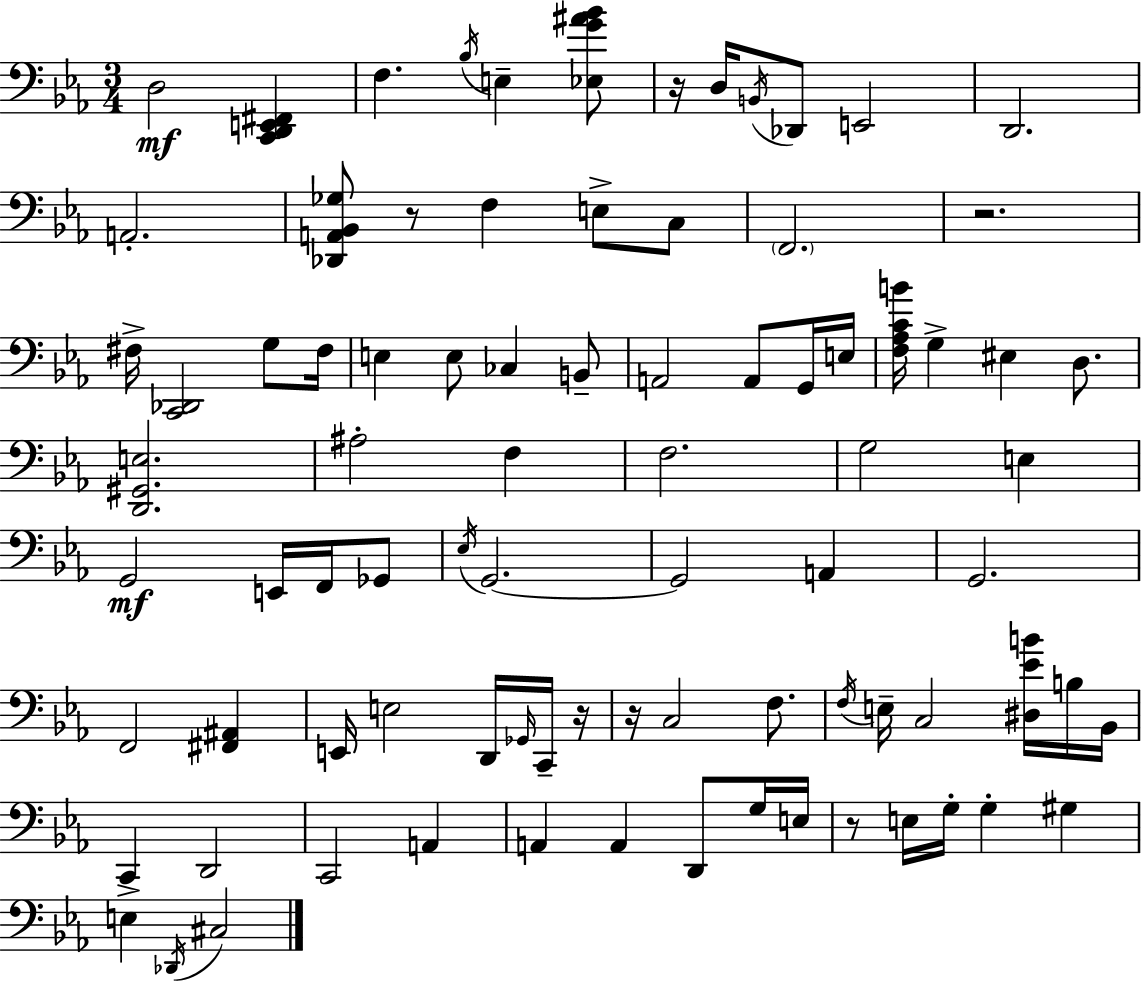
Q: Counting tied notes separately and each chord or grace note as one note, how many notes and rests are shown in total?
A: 85